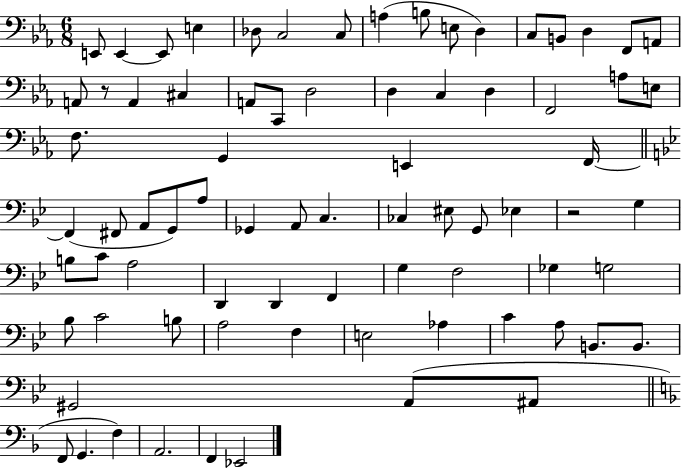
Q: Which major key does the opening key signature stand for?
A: Eb major